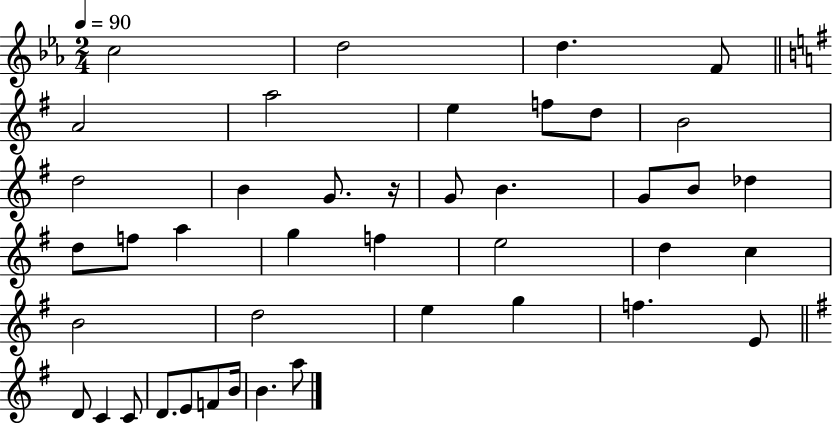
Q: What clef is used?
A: treble